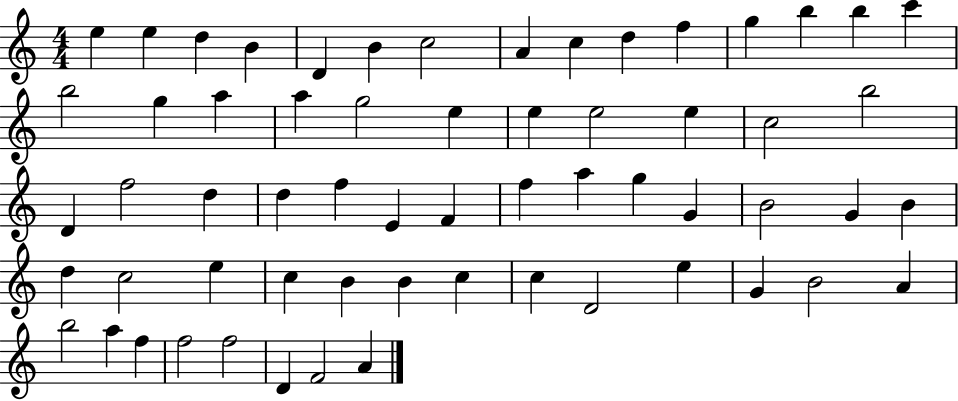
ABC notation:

X:1
T:
M:4/4
L:1/8
K:C
e2 e2 d2 B2 | D2 B2 c4 | A2 c2 d2 f2 | g2 b2 b2 c'2 |
b4 g2 a2 | a2 g4 e2 | e2 e4 e2 | c4 b4 |
D2 f4 d2 | d2 f2 E2 F2 | f2 a2 g2 G2 | B4 G2 B2 |
d2 c4 e2 | c2 B2 B2 c2 | c2 D4 e2 | G2 B4 A2 |
b4 a2 f2 | f4 f4 | D2 F4 A2 |]